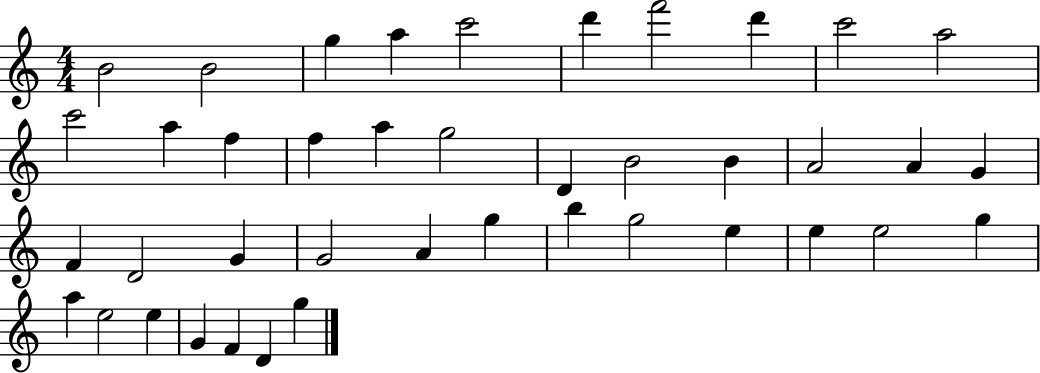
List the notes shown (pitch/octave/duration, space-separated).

B4/h B4/h G5/q A5/q C6/h D6/q F6/h D6/q C6/h A5/h C6/h A5/q F5/q F5/q A5/q G5/h D4/q B4/h B4/q A4/h A4/q G4/q F4/q D4/h G4/q G4/h A4/q G5/q B5/q G5/h E5/q E5/q E5/h G5/q A5/q E5/h E5/q G4/q F4/q D4/q G5/q